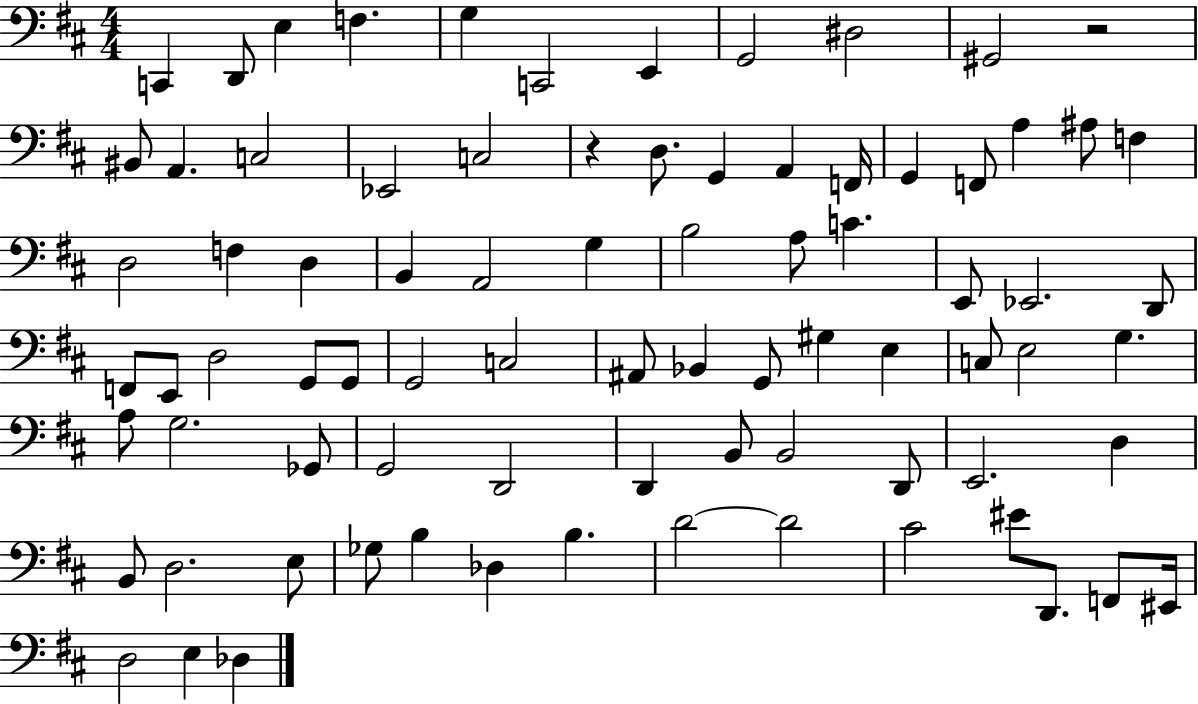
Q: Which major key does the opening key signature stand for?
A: D major